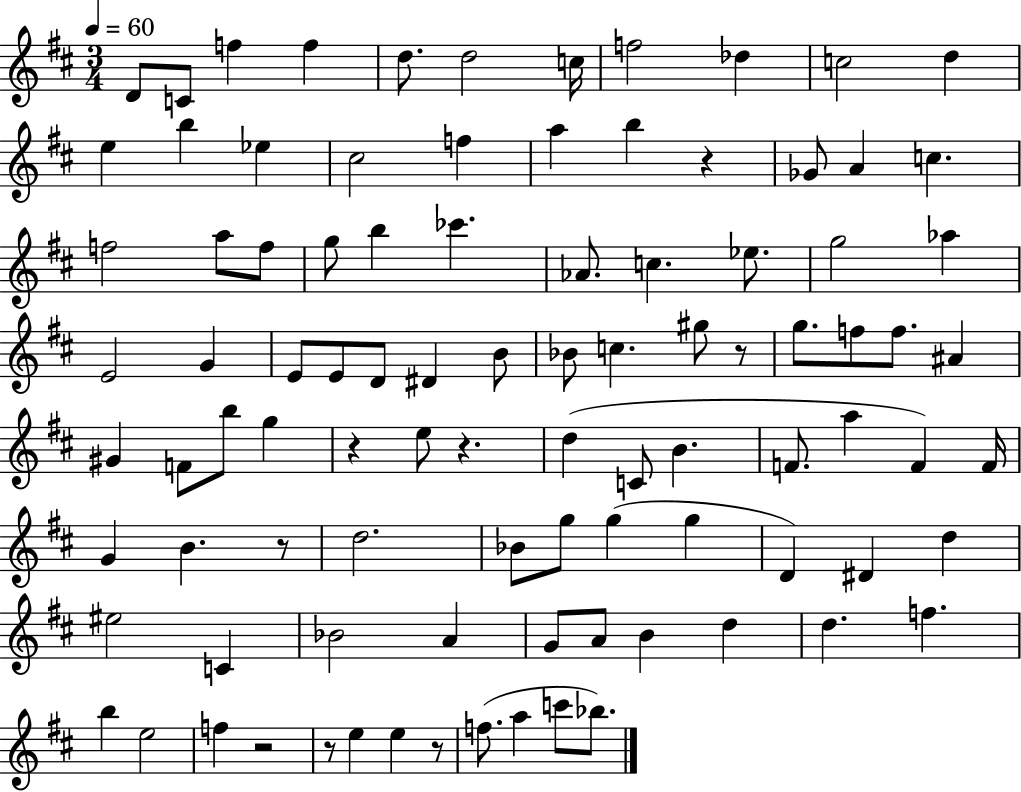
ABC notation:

X:1
T:
M:3/4
L:1/8
Q:1/4=60
K:D
D =C =f2 =f2 | d3/2 d4 =c/2 | =f4 _d2 | =c4 d2 |
e2 b2 _e2 | c4 =f2 | a2 b2 z2 | _G A2 =c3 |
=f4 a =f | g b2 _c'3 | _A3/2 =c3 _e3/2 | g4 _a2 |
E4 G2 | E E D ^D2 B | _B =c3 ^g z | g3/2 =f =f3/2 ^A2 |
^G2 =F b =g2 | z2 e z3 | (d2 =C B3 | =F3/2 a2 =F2) =F/2 |
G2 B3 z | d6 | _B g (g2 g2 | D2) ^D2 =d2 |
^e4 =C2 | _B4 A2 | G A B2 d2 | d3 =f3 |
b2 e4 | =f2 z4 | z e2 e2 z | (=f3/2 a2 =c' _b3/2) |]